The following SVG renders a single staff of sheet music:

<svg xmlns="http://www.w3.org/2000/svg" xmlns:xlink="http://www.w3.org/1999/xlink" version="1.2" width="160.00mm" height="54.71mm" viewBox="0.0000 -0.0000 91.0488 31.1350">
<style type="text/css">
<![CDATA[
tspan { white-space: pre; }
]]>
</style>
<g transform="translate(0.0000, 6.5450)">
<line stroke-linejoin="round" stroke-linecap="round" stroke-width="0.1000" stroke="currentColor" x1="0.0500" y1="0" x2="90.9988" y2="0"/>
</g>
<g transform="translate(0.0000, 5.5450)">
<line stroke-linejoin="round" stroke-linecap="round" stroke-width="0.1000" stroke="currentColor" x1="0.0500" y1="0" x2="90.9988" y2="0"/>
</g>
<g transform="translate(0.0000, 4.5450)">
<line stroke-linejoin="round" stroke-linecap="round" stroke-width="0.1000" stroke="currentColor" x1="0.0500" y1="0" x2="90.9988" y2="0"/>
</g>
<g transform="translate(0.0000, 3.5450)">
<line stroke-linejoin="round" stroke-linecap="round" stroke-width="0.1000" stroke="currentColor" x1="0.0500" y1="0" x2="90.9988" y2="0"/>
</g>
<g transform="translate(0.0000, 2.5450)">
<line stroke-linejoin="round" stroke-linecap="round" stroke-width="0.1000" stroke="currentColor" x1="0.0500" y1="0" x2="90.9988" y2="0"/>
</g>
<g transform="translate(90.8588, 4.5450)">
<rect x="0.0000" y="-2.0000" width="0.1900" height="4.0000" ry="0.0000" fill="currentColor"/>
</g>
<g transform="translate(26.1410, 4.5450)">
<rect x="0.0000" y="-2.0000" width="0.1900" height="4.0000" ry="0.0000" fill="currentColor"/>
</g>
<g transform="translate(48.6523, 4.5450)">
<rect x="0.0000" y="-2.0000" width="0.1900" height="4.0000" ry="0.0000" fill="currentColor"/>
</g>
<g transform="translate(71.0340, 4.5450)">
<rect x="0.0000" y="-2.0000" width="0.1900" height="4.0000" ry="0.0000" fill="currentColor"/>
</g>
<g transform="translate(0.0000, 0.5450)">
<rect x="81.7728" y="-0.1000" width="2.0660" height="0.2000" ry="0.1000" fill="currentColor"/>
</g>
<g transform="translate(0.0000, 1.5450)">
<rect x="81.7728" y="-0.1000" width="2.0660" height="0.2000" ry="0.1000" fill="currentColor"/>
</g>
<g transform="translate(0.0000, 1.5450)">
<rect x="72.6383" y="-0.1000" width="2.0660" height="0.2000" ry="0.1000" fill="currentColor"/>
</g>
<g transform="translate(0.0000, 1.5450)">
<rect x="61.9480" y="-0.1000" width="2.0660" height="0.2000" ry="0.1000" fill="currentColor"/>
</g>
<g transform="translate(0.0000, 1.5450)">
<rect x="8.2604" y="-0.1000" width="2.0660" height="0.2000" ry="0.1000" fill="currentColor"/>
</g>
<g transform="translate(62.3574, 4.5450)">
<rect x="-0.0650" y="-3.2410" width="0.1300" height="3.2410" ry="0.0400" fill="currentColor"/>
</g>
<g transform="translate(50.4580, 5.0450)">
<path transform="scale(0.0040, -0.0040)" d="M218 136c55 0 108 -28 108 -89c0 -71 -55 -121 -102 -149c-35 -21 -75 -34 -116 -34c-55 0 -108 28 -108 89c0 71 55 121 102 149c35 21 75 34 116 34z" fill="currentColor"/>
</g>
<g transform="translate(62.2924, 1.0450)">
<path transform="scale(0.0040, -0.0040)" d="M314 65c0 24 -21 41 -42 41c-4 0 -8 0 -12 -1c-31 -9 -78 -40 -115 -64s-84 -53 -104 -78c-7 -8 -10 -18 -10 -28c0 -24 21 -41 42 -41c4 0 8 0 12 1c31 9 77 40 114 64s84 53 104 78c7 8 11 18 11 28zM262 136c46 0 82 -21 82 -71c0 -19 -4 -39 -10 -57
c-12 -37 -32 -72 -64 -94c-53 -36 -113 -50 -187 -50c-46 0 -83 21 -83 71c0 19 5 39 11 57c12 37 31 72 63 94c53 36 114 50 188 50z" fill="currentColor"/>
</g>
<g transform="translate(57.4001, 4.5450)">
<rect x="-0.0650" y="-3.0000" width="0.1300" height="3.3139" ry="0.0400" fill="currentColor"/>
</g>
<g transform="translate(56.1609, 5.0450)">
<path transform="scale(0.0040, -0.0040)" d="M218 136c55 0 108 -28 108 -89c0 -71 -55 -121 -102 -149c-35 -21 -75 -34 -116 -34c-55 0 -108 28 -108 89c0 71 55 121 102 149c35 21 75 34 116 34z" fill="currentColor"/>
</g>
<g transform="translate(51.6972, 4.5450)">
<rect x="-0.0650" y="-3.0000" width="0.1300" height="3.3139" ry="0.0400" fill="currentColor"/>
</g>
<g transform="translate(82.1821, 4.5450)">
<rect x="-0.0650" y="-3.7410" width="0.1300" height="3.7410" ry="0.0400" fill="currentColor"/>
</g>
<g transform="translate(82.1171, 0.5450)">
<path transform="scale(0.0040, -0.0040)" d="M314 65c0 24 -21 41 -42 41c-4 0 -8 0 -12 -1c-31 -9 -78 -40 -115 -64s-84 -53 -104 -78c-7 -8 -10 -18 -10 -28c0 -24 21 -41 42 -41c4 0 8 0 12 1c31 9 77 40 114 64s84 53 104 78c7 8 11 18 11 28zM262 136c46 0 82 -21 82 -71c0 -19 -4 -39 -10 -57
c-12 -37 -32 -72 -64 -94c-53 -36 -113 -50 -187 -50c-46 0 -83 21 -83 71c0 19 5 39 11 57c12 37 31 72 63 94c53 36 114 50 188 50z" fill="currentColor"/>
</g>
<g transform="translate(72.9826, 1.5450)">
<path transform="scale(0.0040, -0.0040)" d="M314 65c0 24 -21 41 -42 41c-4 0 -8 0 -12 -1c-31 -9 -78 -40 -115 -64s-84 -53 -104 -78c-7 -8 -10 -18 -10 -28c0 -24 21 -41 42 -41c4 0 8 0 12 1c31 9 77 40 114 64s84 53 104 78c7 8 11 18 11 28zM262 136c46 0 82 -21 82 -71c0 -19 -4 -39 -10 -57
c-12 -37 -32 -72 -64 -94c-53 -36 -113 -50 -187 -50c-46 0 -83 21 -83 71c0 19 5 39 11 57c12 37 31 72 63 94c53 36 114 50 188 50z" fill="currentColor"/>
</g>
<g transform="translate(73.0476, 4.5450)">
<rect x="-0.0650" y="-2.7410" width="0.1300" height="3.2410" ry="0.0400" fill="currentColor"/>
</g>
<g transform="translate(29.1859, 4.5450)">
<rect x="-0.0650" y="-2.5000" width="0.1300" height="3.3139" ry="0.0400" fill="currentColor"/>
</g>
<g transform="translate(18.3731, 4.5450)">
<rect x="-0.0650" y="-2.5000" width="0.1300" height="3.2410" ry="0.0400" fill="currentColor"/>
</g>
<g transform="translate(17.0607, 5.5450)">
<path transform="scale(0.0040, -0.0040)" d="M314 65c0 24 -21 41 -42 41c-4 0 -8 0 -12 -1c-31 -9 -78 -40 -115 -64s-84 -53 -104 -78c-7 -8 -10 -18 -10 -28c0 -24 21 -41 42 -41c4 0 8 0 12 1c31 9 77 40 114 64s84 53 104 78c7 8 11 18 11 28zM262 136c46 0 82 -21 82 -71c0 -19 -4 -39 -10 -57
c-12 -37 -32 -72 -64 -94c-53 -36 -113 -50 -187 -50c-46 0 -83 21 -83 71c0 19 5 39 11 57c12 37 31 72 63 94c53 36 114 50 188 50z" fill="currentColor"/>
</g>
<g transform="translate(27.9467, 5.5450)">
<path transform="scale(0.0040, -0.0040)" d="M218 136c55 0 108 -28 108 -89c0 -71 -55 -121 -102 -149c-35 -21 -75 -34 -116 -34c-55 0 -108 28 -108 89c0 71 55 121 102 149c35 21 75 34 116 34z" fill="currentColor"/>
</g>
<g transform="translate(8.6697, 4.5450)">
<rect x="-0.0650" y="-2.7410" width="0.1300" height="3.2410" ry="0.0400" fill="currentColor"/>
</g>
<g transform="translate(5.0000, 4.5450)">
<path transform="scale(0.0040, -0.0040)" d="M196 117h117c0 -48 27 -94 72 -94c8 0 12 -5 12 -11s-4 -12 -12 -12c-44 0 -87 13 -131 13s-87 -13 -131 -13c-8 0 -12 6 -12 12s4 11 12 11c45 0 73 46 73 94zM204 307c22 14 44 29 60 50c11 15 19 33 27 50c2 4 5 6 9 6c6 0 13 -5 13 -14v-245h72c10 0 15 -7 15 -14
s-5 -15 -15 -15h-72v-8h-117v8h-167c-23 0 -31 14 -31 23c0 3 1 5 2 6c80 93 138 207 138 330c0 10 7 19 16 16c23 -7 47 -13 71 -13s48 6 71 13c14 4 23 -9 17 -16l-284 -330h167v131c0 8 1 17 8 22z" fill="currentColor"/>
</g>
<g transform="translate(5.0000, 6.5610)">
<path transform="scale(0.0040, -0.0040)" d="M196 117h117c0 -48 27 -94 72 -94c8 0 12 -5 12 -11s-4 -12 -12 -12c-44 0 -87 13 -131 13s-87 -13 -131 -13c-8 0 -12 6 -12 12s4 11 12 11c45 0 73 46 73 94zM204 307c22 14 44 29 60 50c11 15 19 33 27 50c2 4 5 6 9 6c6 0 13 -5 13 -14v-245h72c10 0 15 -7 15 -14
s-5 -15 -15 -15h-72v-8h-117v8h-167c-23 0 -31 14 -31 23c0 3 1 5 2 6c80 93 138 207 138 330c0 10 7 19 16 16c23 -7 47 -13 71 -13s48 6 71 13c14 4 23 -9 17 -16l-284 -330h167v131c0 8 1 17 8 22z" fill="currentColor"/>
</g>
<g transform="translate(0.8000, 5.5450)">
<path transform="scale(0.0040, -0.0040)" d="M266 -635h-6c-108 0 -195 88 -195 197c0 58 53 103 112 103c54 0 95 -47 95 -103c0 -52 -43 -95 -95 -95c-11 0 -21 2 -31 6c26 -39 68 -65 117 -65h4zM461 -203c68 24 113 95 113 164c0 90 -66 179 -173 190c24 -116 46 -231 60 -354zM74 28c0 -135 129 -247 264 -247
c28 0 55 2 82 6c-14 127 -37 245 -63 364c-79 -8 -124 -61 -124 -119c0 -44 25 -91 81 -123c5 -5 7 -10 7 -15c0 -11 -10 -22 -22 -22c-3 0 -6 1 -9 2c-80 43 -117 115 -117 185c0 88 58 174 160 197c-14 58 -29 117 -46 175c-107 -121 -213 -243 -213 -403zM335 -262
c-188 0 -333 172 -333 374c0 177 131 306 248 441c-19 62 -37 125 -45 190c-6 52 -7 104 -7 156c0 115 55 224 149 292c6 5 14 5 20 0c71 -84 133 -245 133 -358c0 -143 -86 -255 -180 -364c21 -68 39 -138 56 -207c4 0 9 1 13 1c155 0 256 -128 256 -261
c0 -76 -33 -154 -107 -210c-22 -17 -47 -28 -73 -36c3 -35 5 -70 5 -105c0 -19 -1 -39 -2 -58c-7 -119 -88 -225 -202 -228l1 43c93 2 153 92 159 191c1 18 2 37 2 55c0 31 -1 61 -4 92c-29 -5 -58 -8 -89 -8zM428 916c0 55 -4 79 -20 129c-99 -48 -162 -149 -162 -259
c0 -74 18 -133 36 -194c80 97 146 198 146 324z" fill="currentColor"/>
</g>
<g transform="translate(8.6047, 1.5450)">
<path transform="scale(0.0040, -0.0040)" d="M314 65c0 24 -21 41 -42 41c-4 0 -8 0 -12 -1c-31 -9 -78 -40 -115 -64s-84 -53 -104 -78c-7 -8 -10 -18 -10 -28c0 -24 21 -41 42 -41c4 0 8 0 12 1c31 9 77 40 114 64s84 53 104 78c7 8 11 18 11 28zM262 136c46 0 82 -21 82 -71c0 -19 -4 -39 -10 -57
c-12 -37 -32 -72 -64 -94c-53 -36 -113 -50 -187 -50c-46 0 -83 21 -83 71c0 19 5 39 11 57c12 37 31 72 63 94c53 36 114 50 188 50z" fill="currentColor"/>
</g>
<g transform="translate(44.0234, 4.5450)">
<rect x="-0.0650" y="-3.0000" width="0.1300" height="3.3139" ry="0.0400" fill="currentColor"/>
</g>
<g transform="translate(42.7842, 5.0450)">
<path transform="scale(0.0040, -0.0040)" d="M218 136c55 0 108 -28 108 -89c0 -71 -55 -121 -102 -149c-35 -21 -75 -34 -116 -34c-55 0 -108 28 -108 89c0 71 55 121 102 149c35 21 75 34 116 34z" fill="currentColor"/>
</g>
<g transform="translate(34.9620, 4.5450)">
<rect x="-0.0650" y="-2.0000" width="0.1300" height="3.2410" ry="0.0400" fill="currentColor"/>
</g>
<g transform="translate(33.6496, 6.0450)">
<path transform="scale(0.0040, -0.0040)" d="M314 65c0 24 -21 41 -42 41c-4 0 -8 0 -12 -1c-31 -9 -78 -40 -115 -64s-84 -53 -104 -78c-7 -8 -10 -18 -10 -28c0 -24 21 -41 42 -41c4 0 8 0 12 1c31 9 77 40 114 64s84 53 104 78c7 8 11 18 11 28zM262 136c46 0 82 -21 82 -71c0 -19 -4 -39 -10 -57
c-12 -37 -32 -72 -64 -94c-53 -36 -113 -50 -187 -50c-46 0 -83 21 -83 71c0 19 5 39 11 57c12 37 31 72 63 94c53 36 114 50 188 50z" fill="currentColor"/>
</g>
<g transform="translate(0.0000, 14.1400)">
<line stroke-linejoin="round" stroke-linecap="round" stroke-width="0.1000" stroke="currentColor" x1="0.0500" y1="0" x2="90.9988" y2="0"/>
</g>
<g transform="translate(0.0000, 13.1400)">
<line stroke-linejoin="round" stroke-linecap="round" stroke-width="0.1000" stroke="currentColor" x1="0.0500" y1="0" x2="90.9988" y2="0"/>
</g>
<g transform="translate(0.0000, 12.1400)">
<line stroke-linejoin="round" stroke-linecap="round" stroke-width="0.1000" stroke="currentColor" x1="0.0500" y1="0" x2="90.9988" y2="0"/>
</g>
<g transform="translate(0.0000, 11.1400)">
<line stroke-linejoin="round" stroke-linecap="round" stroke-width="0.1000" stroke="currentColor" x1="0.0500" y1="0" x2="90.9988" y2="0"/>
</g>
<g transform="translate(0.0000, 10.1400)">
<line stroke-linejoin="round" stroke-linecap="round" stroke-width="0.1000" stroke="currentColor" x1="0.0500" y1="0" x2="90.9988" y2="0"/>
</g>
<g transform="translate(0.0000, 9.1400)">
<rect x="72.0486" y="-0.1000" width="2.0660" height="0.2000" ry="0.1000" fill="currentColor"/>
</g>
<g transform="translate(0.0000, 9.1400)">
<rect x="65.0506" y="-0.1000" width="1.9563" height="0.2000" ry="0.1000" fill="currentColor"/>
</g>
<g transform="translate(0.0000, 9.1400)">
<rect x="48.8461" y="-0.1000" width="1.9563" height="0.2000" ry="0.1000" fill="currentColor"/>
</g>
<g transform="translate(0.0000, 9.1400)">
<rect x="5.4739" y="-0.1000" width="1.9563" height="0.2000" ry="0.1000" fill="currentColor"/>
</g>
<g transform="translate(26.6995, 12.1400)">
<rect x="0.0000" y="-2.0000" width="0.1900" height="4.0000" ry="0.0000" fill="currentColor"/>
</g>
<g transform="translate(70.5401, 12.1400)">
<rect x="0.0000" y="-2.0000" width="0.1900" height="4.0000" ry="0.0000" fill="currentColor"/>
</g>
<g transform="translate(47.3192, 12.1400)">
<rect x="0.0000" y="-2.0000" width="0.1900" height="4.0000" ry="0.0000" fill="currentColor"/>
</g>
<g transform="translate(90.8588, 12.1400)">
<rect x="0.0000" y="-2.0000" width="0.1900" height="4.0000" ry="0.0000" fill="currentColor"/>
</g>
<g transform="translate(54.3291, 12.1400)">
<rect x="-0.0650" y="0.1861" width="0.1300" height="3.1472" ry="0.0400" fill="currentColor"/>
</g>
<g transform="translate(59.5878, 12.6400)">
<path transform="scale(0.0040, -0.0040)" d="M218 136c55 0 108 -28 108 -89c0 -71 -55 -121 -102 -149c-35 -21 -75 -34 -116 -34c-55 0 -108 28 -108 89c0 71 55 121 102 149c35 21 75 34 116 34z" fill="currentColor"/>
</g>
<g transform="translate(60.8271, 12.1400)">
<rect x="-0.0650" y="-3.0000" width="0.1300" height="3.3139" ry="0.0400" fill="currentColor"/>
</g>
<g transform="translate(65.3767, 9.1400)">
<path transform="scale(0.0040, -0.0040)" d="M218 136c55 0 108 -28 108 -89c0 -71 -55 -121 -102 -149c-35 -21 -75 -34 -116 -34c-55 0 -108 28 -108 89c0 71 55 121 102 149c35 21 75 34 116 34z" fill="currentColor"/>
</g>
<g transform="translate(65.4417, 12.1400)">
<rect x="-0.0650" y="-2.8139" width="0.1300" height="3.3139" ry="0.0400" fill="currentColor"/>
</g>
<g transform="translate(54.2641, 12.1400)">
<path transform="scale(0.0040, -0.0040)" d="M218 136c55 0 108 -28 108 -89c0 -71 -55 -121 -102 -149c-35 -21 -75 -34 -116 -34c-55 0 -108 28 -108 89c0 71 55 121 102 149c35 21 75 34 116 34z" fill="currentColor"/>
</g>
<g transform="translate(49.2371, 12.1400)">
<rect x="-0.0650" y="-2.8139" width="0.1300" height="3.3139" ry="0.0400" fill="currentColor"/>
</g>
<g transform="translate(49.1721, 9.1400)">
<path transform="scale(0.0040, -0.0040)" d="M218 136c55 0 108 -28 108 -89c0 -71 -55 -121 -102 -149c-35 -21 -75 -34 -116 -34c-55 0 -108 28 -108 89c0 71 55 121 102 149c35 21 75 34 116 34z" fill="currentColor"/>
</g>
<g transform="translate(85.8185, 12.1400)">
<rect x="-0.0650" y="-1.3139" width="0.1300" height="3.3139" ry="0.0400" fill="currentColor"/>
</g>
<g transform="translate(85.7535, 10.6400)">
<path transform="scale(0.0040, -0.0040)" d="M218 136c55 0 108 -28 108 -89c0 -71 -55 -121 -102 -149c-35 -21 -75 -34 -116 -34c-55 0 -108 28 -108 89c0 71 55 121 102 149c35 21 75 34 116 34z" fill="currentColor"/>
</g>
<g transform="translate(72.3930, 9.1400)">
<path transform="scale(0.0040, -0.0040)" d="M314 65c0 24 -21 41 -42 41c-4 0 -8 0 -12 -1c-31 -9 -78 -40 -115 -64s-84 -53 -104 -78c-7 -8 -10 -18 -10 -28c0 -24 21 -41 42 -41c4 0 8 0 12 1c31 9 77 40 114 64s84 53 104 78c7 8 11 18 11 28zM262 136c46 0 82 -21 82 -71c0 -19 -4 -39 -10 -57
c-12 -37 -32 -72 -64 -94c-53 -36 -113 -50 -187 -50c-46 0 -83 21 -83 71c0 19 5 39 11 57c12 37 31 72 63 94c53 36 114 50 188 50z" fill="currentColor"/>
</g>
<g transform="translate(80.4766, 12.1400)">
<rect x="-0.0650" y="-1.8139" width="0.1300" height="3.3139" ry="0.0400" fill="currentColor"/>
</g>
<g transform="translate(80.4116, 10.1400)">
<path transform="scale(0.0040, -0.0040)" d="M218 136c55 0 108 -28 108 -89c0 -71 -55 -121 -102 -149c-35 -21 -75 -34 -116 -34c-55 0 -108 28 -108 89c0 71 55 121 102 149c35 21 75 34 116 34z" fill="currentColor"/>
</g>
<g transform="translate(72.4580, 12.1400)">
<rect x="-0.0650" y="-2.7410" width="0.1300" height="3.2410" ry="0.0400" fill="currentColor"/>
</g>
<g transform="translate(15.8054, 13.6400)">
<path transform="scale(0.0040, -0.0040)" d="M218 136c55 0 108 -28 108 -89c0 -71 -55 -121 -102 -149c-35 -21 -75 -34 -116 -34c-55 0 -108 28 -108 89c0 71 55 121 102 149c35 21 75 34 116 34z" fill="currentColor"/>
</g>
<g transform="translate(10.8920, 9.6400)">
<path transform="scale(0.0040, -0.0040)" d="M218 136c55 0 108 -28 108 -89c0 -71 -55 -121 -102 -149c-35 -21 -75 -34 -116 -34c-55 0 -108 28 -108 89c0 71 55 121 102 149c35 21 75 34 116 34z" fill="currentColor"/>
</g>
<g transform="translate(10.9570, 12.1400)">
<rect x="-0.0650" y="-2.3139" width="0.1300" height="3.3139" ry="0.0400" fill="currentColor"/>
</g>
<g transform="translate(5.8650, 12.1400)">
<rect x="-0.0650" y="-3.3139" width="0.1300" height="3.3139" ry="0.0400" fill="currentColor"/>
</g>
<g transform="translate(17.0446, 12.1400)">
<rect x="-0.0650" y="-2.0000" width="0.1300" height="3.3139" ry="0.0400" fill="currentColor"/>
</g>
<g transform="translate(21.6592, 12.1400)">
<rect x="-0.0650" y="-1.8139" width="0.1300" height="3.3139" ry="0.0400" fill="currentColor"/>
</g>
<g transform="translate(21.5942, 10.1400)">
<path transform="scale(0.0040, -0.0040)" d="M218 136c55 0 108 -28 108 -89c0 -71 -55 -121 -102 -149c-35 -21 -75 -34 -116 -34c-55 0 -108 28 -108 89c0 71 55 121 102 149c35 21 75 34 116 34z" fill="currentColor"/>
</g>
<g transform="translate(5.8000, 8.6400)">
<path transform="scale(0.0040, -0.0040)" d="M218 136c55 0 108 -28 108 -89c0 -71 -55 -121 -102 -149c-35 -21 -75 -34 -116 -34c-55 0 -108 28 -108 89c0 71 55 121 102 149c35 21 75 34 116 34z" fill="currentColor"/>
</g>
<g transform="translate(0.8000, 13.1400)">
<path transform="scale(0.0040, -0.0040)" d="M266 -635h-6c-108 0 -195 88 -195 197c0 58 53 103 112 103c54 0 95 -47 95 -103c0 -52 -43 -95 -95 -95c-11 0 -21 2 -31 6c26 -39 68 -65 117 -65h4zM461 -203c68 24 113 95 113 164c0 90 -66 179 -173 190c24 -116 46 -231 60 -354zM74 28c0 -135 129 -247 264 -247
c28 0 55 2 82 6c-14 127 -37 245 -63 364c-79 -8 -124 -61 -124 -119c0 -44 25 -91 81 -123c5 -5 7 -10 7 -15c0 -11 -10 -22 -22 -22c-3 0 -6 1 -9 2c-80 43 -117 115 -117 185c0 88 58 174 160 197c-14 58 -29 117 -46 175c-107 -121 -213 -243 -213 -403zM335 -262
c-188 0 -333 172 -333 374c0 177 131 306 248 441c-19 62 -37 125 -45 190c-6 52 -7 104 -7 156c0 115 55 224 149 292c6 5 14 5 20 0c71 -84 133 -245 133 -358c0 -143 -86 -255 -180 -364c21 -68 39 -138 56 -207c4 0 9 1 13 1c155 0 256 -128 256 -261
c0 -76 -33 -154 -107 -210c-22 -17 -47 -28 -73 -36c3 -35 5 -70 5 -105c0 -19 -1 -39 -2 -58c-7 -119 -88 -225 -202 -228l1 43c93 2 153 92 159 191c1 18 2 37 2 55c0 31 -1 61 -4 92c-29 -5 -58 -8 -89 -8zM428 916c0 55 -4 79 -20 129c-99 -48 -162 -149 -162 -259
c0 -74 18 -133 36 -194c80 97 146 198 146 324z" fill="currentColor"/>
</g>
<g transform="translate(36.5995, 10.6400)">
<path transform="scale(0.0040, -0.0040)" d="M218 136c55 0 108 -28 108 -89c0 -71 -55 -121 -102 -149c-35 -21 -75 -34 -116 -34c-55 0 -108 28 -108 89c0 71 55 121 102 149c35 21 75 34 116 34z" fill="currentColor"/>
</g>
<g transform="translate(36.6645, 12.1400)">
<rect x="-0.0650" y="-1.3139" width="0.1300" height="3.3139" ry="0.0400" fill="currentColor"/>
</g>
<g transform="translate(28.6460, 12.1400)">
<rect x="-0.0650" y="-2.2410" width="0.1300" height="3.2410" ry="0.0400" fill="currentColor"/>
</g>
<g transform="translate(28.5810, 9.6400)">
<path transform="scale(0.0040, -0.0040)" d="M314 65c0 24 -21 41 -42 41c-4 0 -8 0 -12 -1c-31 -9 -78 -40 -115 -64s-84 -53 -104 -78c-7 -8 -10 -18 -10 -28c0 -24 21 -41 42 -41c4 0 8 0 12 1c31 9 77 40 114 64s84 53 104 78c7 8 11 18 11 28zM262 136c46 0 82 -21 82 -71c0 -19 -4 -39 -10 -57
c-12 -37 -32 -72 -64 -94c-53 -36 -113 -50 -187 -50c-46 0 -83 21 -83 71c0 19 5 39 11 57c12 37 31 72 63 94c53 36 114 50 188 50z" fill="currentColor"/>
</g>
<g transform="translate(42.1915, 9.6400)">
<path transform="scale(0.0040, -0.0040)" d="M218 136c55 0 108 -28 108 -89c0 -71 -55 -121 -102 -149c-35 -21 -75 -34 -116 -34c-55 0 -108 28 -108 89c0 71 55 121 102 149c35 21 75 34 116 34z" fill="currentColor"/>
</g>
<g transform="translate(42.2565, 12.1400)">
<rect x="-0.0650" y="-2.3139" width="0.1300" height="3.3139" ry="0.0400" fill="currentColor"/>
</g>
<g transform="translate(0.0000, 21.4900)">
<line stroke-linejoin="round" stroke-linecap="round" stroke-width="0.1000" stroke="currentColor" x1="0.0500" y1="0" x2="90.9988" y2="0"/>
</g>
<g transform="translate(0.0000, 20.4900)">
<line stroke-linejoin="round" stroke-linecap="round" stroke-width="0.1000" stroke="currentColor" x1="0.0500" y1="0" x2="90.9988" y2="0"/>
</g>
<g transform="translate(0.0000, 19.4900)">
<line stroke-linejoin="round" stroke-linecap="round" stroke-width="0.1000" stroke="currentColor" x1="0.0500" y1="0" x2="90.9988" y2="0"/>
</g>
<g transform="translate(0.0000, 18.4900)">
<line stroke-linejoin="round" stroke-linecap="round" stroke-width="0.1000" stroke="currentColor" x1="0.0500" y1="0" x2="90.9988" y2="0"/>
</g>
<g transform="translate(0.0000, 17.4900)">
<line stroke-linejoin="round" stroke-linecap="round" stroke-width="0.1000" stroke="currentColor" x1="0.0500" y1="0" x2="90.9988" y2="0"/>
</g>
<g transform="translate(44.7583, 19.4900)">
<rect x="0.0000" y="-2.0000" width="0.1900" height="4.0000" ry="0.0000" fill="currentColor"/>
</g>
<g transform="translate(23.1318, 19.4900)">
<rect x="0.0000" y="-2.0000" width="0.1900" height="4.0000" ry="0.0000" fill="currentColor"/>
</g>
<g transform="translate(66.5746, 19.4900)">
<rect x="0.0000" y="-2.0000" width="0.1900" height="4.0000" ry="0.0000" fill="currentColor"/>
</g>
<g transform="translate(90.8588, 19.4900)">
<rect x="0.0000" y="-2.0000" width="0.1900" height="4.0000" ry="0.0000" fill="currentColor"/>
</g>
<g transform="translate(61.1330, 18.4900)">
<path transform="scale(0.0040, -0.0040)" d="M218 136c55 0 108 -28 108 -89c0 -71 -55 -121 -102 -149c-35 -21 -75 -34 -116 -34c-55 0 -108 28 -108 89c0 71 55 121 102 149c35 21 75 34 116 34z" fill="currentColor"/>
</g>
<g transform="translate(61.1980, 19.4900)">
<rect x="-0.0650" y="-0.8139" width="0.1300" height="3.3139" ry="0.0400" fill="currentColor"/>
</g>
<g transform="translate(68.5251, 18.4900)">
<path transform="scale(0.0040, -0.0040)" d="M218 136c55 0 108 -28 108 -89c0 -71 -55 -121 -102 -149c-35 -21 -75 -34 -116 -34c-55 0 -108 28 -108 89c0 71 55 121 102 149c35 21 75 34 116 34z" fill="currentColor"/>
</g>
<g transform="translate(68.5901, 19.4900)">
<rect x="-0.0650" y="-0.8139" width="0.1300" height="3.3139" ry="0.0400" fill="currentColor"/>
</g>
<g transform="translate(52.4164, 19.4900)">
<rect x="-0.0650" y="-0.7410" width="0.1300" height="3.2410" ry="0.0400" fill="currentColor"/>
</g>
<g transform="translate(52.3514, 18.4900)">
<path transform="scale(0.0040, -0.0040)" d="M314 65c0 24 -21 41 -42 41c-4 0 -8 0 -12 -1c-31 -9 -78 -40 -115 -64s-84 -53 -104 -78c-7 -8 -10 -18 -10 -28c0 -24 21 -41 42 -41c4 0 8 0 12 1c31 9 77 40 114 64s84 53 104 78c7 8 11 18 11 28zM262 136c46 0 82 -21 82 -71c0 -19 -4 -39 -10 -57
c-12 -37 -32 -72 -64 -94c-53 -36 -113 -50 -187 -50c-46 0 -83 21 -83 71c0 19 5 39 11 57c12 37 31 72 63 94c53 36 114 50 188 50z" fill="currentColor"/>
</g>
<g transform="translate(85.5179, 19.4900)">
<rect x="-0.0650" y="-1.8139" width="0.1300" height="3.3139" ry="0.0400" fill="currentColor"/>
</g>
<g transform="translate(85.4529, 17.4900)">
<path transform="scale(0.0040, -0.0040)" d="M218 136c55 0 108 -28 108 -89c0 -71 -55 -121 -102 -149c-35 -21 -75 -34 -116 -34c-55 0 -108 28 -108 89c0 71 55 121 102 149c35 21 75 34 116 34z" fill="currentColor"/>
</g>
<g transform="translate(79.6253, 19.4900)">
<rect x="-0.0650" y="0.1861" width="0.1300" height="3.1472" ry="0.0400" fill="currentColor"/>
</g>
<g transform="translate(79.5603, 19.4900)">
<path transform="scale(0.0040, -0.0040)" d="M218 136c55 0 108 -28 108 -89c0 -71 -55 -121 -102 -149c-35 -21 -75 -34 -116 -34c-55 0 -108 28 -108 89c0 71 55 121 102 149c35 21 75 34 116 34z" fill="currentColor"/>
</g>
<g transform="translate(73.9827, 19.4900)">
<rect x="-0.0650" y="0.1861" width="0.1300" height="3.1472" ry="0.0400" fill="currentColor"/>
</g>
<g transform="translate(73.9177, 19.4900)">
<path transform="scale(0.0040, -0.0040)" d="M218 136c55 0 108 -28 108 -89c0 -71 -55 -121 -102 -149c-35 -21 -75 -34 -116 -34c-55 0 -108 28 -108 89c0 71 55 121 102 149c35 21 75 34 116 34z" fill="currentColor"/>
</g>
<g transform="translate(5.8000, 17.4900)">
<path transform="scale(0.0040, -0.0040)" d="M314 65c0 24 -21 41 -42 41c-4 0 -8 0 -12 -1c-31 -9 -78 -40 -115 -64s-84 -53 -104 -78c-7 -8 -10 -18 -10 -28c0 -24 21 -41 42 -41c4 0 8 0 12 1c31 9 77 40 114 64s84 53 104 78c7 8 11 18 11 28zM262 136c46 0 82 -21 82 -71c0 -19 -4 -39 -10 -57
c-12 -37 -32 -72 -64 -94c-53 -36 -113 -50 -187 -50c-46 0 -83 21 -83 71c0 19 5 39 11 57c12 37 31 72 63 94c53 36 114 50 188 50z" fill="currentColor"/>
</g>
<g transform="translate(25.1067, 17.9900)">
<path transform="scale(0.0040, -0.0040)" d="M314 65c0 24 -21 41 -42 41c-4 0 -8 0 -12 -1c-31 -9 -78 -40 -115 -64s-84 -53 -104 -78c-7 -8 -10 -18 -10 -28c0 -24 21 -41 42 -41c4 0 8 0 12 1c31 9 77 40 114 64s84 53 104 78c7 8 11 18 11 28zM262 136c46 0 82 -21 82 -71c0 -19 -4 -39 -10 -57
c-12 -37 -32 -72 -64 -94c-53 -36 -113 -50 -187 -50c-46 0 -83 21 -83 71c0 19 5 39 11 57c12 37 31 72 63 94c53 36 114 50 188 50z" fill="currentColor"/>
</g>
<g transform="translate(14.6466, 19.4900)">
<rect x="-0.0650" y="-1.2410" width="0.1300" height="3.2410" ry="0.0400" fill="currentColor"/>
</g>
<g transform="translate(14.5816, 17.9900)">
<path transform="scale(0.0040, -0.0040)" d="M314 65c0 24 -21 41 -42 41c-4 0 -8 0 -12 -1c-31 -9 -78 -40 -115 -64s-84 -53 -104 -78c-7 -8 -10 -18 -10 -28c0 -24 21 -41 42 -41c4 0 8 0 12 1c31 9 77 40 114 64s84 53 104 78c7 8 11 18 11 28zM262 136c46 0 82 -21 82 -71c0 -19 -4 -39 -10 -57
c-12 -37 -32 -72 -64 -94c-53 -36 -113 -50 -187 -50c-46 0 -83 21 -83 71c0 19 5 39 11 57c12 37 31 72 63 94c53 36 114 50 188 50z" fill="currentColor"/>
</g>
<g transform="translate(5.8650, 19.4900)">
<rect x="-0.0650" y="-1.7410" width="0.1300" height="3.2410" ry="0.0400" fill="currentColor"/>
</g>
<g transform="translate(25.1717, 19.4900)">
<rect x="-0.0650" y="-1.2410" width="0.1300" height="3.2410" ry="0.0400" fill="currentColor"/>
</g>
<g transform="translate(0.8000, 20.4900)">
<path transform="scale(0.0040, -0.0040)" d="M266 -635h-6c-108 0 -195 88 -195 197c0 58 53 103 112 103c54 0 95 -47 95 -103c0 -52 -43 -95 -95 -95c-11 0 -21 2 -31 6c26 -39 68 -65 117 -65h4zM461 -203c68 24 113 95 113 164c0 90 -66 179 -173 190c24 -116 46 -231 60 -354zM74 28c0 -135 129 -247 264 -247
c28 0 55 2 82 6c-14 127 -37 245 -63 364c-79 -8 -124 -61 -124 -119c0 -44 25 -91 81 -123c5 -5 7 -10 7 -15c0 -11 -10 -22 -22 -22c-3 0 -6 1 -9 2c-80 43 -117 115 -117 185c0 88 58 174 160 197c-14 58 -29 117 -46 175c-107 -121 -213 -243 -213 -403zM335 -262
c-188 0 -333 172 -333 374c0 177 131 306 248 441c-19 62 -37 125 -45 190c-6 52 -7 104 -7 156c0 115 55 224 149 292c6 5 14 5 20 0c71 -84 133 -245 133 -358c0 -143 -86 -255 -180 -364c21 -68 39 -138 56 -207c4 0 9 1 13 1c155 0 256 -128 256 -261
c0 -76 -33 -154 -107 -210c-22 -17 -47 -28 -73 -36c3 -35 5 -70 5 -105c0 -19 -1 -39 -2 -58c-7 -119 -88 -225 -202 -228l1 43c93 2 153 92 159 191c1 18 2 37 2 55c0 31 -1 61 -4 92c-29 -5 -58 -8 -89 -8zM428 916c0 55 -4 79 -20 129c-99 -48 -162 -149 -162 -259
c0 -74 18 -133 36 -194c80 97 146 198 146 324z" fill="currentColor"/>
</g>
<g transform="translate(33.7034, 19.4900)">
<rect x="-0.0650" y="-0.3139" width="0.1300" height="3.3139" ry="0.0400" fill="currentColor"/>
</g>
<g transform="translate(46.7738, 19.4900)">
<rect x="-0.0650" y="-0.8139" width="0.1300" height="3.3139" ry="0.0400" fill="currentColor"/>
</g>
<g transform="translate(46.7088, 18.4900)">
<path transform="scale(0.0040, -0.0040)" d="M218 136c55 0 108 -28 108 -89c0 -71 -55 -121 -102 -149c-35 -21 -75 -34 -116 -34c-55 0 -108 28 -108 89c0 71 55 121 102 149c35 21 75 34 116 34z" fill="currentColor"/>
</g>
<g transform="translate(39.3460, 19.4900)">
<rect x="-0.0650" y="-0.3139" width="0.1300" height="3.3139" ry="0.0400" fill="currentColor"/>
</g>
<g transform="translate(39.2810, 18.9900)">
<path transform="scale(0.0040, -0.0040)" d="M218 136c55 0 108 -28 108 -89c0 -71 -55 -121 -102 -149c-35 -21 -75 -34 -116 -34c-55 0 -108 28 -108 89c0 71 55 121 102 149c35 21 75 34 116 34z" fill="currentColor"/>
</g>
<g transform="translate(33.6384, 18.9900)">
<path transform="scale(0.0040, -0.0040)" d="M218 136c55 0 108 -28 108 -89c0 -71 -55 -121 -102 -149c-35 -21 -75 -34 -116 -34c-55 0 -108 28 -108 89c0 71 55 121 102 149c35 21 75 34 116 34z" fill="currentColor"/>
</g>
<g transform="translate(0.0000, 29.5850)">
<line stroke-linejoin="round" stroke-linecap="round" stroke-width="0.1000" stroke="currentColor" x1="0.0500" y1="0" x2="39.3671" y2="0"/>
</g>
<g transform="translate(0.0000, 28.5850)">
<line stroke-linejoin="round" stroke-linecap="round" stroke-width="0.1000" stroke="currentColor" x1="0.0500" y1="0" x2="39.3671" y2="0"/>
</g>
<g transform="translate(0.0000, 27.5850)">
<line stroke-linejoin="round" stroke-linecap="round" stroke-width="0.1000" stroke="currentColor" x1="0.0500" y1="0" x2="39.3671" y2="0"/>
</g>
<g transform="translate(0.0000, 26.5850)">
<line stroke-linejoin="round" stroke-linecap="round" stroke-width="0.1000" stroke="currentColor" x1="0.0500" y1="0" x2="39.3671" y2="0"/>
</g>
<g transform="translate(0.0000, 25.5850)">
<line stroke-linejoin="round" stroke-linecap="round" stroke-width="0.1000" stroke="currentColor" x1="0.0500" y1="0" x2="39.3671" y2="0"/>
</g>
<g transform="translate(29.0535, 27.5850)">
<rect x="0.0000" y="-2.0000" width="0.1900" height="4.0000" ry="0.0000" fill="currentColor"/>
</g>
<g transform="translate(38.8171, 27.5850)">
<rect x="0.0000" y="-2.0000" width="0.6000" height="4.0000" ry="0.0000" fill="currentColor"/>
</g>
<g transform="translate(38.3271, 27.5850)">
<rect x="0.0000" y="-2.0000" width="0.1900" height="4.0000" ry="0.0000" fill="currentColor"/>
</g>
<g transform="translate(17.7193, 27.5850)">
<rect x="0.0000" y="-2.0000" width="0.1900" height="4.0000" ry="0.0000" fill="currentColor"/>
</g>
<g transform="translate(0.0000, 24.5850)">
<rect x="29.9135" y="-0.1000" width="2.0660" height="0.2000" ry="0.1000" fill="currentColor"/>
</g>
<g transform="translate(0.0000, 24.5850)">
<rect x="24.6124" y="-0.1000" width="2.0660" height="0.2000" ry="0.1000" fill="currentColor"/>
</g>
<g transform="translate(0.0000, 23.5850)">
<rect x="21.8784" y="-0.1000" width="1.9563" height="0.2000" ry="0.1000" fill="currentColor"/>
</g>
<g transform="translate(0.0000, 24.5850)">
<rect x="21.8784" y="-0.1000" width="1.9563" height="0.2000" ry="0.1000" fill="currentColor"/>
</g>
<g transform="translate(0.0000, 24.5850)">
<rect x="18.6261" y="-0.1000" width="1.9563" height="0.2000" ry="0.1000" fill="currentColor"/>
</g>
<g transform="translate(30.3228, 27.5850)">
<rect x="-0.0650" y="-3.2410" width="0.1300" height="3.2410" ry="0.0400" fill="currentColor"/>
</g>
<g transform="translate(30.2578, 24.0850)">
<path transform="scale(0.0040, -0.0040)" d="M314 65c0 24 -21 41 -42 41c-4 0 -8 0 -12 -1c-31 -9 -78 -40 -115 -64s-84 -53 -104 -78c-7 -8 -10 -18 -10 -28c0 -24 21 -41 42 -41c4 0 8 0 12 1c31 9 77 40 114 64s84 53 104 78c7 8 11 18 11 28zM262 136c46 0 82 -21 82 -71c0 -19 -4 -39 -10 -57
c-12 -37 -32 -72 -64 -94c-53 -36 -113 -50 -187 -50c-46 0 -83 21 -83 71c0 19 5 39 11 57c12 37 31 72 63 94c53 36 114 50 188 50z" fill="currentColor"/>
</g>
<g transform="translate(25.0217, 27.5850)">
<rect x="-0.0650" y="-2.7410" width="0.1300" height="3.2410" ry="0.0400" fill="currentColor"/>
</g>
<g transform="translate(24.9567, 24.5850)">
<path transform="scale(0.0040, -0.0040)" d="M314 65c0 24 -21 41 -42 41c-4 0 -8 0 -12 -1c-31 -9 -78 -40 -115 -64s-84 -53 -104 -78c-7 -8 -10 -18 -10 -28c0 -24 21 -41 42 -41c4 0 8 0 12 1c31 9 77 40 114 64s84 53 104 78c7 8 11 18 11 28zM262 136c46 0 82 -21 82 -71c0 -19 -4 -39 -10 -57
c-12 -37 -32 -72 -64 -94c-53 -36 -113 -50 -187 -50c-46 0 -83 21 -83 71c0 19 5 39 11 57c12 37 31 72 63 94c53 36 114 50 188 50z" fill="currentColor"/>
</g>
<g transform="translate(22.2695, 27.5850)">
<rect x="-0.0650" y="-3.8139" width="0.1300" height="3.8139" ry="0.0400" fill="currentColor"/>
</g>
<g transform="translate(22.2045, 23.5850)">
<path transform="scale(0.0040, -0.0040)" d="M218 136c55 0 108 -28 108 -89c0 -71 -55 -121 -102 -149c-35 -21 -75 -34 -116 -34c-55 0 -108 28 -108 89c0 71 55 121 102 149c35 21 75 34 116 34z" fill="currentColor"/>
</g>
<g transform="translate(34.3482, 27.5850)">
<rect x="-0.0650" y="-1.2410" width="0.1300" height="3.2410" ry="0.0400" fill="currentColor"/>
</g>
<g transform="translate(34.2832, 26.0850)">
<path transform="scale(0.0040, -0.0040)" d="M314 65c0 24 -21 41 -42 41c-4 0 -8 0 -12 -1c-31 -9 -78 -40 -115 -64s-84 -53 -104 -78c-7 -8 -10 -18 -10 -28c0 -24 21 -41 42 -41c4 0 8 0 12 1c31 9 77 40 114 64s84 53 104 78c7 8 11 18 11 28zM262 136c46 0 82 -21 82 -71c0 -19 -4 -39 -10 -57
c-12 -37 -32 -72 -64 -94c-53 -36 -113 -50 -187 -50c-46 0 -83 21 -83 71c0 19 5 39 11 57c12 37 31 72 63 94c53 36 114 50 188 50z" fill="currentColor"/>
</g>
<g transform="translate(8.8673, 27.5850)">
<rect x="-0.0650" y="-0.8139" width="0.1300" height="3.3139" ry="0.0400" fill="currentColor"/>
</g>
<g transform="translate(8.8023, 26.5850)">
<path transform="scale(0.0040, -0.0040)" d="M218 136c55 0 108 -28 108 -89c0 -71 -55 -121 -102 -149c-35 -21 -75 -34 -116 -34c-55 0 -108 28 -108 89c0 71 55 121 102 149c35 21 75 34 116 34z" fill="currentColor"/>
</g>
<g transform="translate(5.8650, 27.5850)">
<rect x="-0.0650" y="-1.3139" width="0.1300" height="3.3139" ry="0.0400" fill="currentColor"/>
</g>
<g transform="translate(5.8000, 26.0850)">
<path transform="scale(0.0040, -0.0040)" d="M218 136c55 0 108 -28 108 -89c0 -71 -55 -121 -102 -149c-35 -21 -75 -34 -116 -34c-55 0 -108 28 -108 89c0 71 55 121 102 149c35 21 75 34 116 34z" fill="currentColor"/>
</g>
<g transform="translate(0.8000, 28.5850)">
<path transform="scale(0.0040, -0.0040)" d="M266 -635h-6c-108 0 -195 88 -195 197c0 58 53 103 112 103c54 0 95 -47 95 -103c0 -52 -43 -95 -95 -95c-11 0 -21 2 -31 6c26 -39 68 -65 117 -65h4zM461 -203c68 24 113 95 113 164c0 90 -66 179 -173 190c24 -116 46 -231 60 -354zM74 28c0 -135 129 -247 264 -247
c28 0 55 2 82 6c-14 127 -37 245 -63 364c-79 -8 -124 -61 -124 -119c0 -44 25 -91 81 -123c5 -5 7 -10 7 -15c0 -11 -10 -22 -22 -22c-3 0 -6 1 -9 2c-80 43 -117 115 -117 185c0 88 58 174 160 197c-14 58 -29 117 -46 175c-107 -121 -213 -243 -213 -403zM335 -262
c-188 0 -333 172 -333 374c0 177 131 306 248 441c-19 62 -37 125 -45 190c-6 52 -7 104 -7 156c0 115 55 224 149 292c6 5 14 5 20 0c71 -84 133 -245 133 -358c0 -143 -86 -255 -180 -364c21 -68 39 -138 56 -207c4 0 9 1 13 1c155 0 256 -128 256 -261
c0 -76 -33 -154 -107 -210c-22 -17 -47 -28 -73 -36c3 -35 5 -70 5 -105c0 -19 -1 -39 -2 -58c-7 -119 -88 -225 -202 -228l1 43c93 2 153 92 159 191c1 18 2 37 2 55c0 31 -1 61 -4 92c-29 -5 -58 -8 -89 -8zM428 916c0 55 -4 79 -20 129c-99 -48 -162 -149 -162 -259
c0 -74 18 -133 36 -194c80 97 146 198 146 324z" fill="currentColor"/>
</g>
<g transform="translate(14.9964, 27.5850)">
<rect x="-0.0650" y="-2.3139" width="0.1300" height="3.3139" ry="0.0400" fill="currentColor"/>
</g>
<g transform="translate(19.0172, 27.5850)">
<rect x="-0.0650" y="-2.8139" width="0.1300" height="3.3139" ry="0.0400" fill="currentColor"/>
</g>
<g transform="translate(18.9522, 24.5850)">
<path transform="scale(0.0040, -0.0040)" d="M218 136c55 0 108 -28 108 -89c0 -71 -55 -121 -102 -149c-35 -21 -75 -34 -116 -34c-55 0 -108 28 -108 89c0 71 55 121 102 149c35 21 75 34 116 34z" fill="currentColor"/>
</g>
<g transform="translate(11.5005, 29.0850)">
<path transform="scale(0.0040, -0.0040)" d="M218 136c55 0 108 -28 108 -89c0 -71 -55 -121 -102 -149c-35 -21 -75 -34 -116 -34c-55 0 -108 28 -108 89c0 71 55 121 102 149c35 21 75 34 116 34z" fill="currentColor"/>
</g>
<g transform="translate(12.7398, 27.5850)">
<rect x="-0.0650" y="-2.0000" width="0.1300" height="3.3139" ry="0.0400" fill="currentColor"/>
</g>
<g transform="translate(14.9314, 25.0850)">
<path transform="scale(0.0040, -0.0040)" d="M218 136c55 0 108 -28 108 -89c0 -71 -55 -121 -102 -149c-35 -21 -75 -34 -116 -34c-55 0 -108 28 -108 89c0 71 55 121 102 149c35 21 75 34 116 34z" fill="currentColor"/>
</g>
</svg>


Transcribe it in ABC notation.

X:1
T:
M:4/4
L:1/8
K:C
a4 G4 | G2 F4 A2 | A2 A2 b4 | a4 c'4 |
b2 g2 F2 f2 | g4 e2 g2 | a2 B2 A2 a2 | a4 f2 e2 |
f4 e4 | e4 c2 c2 | d2 d4 d2 | d2 B2 B2 f2 |
e2 d2 F2 g2 | a2 c'2 a4 | b4 e4 |]